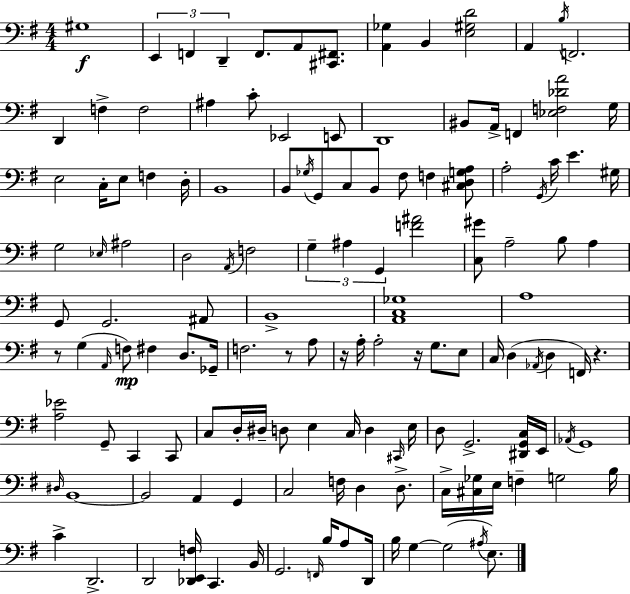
G#3/w 3(E2/q F2/q D2/q) F2/e. A2/e [C#2,F#2]/e. [A2,Gb3]/q B2/q [E3,G#3,D4]/h A2/q {B3/s} F2/h. D2/q F3/q F3/h A#3/q C4/e Eb2/h E2/e D2/w B#2/e A2/s F2/q [Eb3,F3,Db4,A4]/h G3/s E3/h C3/s E3/e F3/q D3/s B2/w B2/e {Gb3/s} G2/e C3/e B2/e F#3/e F3/q [C#3,D3,G3,A3]/e A3/h {G2/s} C4/s E4/q. G#3/s G3/h {Eb3/s} A#3/h D3/h {A2/s} F3/h 3(G3/q A#3/q G2/q) [F4,A#4]/h [C3,G#4]/e A3/h B3/e A3/q G2/e G2/h. A#2/e B2/w [A2,C3,Gb3]/w A3/w R/e G3/q {A2/s} F3/e F#3/q D3/e. Gb2/s F3/h. R/e A3/e R/s A3/s A3/h R/s G3/e. E3/e C3/s D3/q {Ab2/s} D3/q F2/s R/q. [A3,Eb4]/h G2/e C2/q C2/e C3/e D3/s D#3/s D3/e E3/q C3/s D3/q {C#2/s} E3/s D3/e G2/h. [D#2,G2,C3]/s E2/s {Ab2/s} G2/w {D#3/s} B2/w B2/h A2/q G2/q C3/h F3/s D3/q D3/e. C3/s [C#3,Gb3]/s E3/s F3/q G3/h B3/s C4/q D2/h. D2/h [Db2,E2,F3]/s C2/q. B2/s G2/h. {F2/s} B3/s A3/e D2/s B3/s G3/q G3/h {A#3/s} E3/e.